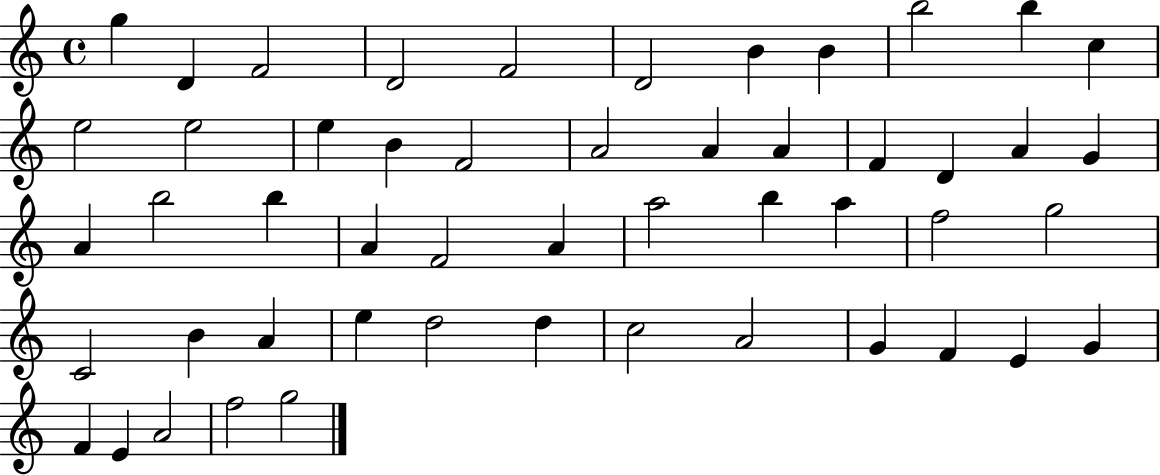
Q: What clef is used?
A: treble